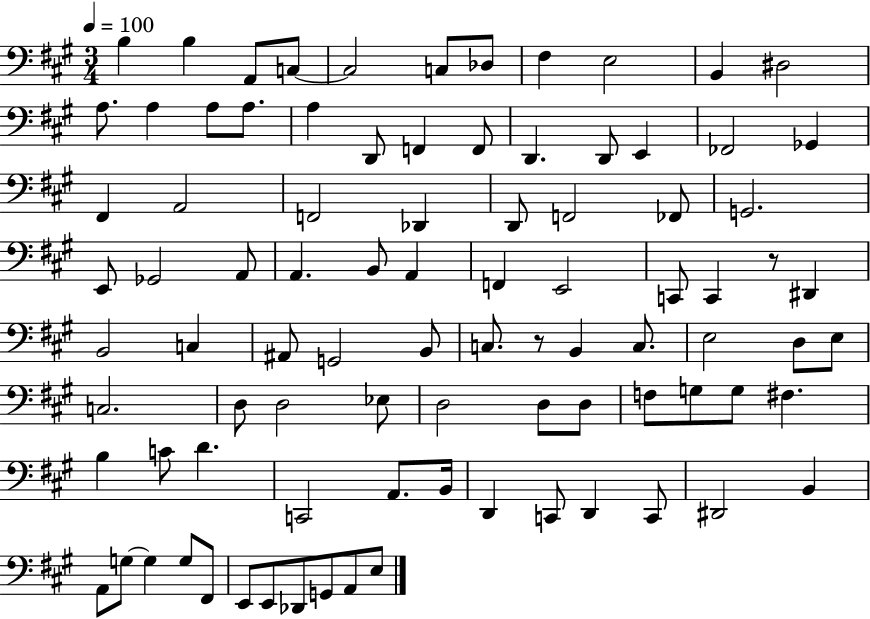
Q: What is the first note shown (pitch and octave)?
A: B3